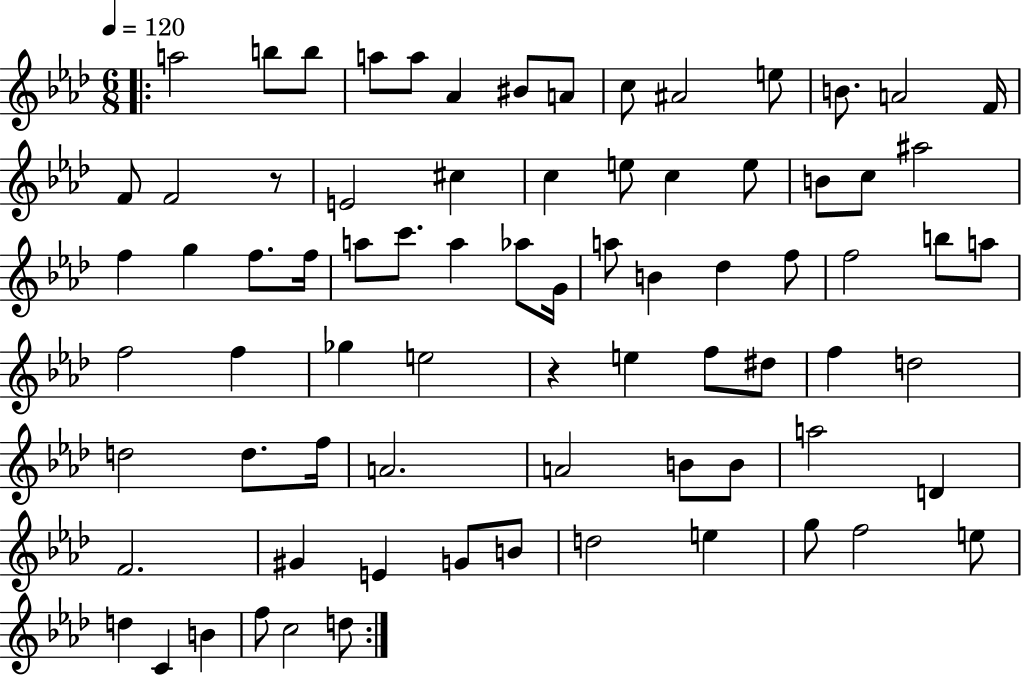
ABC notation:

X:1
T:
M:6/8
L:1/8
Q:1/4=120
K:Ab
|: =a4 =b =b | =a =a _A2 ^B =A | c ^A4 =e | =B3/2 =A4 F/2 |
F F4 z | =E4 ^c2 | c2 =e c2 =e | =B c ^a4 |
f2 g2 f3/2 f/2 | =a c'3/2 =a2 _a G/2 | =a =B2 d2 f | f4 =b =a |
f4 f2 | _g2 =e4 | z2 =e2 f ^d | f2 =d4 |
=d4 =d3/2 f/2 | =A6 | =A4 =B =B | =a4 =D2 |
F6 | ^G2 =E2 =G =B | =d4 =e2 | g f4 =e |
=d2 C2 =B2 | f c4 =d :|